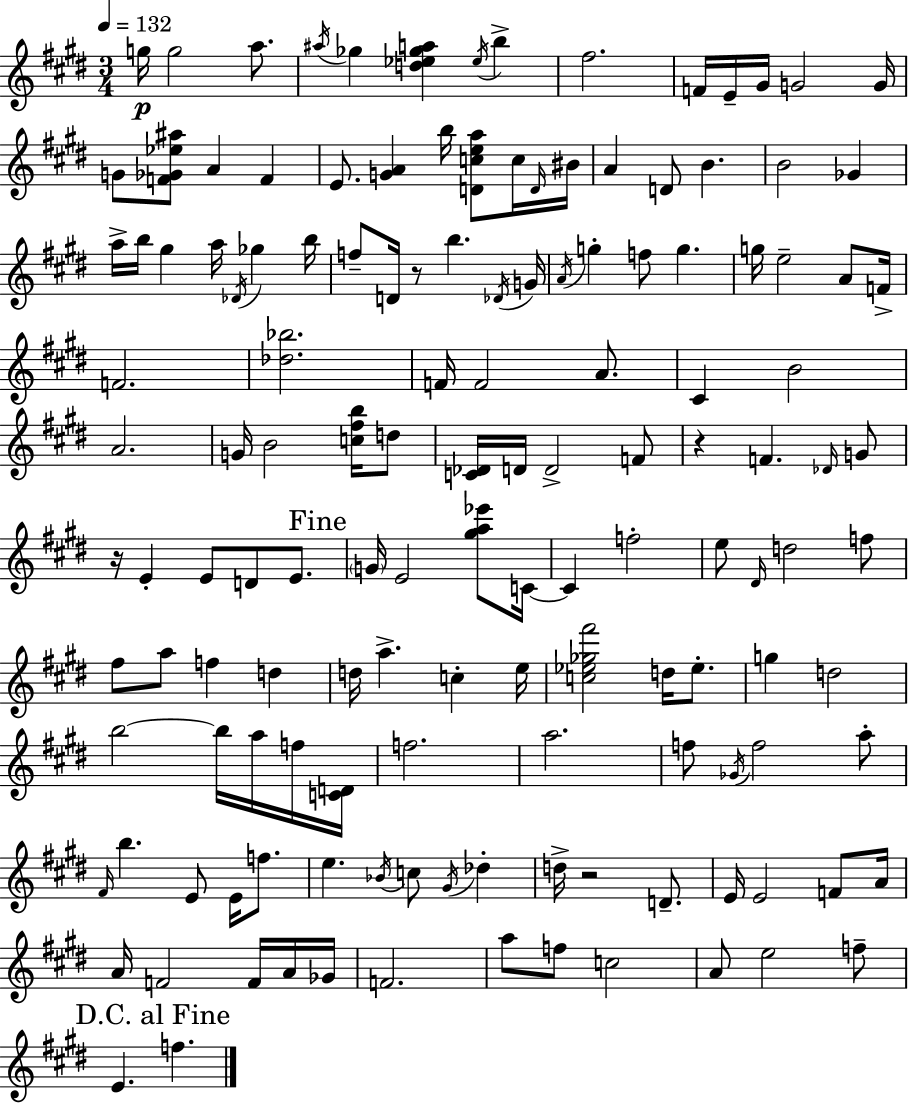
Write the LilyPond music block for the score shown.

{
  \clef treble
  \numericTimeSignature
  \time 3/4
  \key e \major
  \tempo 4 = 132
  g''16\p g''2 a''8. | \acciaccatura { ais''16 } ges''4 <d'' ees'' ges'' a''>4 \acciaccatura { ees''16 } b''4-> | fis''2. | f'16 e'16-- gis'16 g'2 g'16 | \break g'8 <f' ges' ees'' ais''>8 a'4 f'4 | e'8. <g' a'>4 b''16 <d' c'' e'' a''>8 c''16 \grace { d'16 } bis'16 | a'4 d'8 b'4. | b'2 ges'4 | \break a''16-> b''16 gis''4 a''16 \acciaccatura { des'16 } ges''4 b''16 | f''8-- d'16 r8 b''4. \acciaccatura { des'16 } g'16 | \acciaccatura { a'16 } g''4-. f''8 g''4. | g''16 e''2-- a'8 f'16-> | \break f'2. | <des'' bes''>2. | f'16 f'2 a'8. | cis'4 b'2 | \break a'2. | g'16 b'2 <c'' fis'' b''>16 d''8 | <c' des'>16 d'16 d'2-> f'8 | r4 f'4. \grace { des'16 } g'8 | \break r16 e'4-. e'8 d'8 e'8. | \once \override Score.RehearsalMark.break-visibility = #begin-of-line-invisible \once \override Score.RehearsalMark.self-alignment-X = #RIGHT \mark "Fine" \parenthesize g'16 e'2 <gis'' a'' ees'''>8 c'16~ | c'4 f''2-. | e''8 \grace { dis'16 } d''2 f''8 | \break fis''8 a''8 f''4 d''4 | d''16 a''4.-> c''4-. e''16 | <c'' ees'' ges'' fis'''>2 d''16 ees''8.-. | g''4 d''2 | \break b''2~ b''16 a''16 f''16 <c' d'>16 | f''2. | a''2. | f''8 \acciaccatura { ges'16 } f''2 a''8-. | \break \grace { fis'16 } b''4. e'8 e'16 f''8. | e''4. \acciaccatura { bes'16 } c''8 \acciaccatura { gis'16 } des''4-. | d''16-> r2 d'8.-- | e'16 e'2 f'8 a'16 | \break a'16 f'2 f'16 a'16 ges'16 | f'2. | a''8 f''8 c''2 | a'8 e''2 f''8-- | \break e'4. f''4. | \once \override Score.RehearsalMark.break-visibility = #begin-of-line-invisible \once \override Score.RehearsalMark.self-alignment-X = #RIGHT \mark "D.C. al Fine" \bar "|."
}